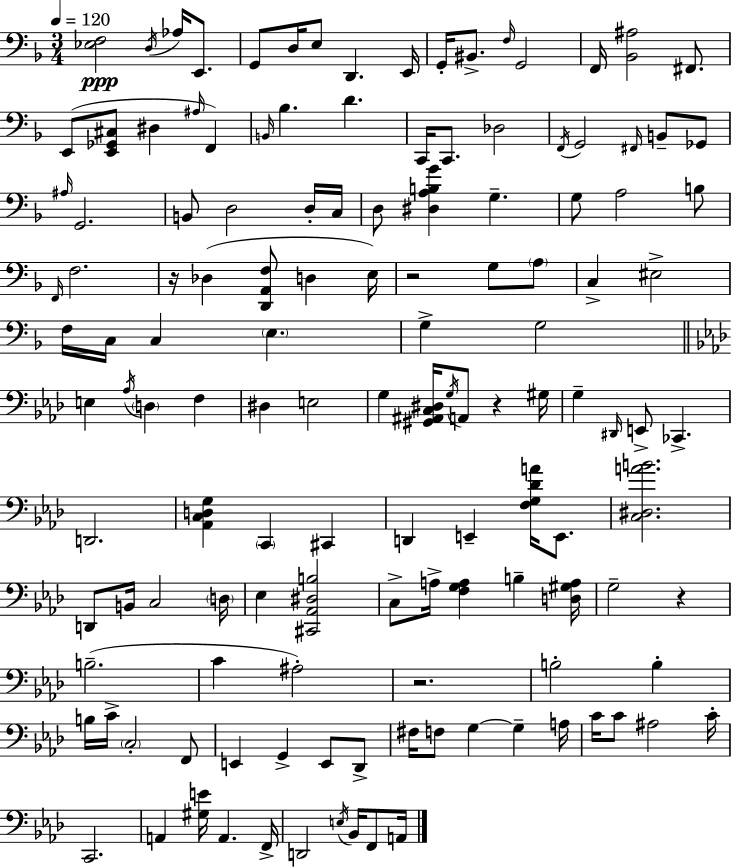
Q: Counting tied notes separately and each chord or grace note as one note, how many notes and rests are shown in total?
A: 133